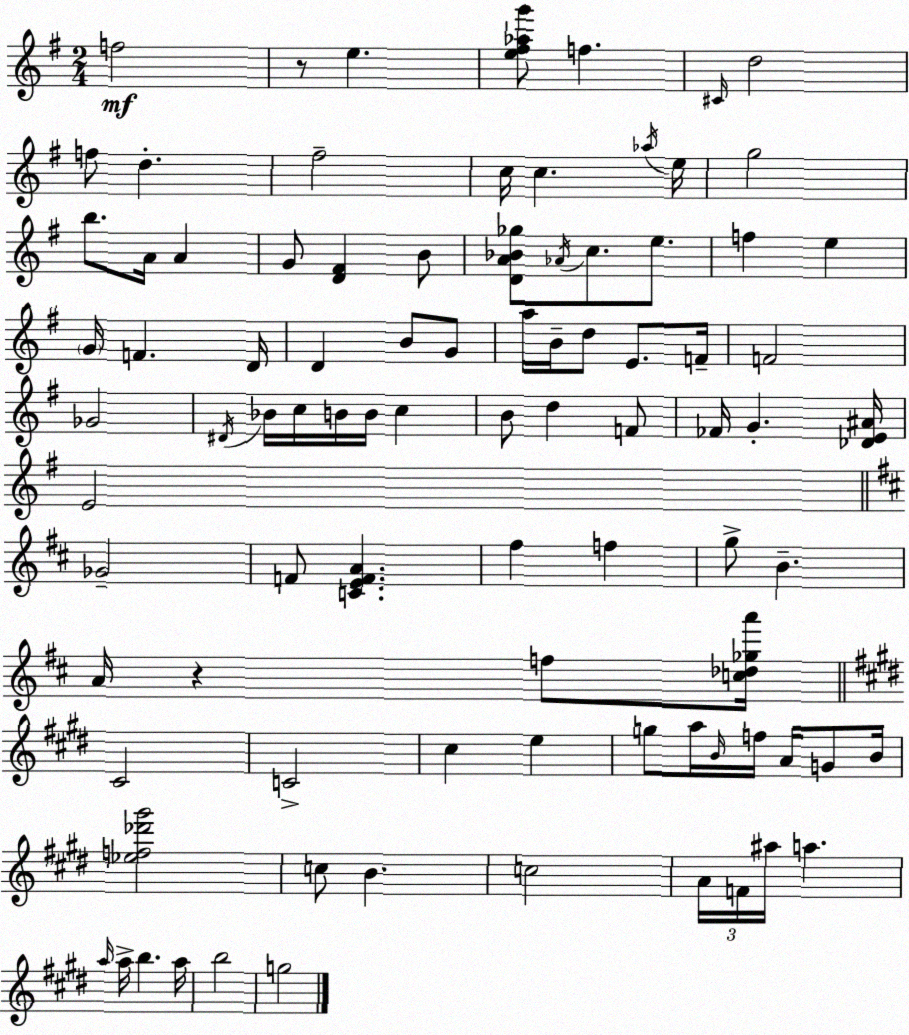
X:1
T:
M:2/4
L:1/8
K:G
!mf!=f4 | z e3 | [ef_ag'] =f3 | {^C/2} d4 |
=f .d3 | !tenuto!f4 | c/2 c3 {/_a/2} e/2 | g4 |
b3/2 A/2 A2 | G [DF]2 B | [DA_B_g] {/_A/2} c3/2 e3/2 | =f2 e2 |
G/2 =F3 D/2 | D2 B G | a/2 !tenuto!B/2 d E3/2 !tenuto!=F/2 | =F4 |
_G4 | {/^D/2} _B/2 c/2 =B/2 =B/2 c2 | B d2 =F | _F/2 .G3 [_DE^A]/2 |
E4 ||
K:D
!tenuto!_G4 | =F [=CE=FA]3 | f2 =f2 | !accent!g !tenuto!B3 |
A/2 z2 =f [=c_d_ga']/2 ||
K:E
C4 | !accent!=C4 | c2 e2 | =g a/2 {B/2} =f/2 A/2 =G B/2 |
[_e=f_d'g']4 | =c B3 | =c4 | (3A/2 =F/2 ^a/2 =a3 |
{a/2} !accent!a/2 b3 a/2 | b4 | =g4 |]